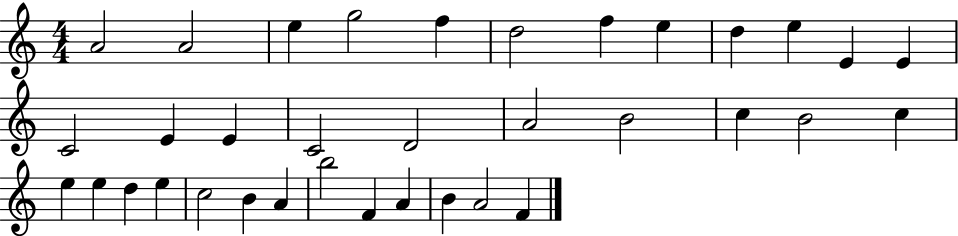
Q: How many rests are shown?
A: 0